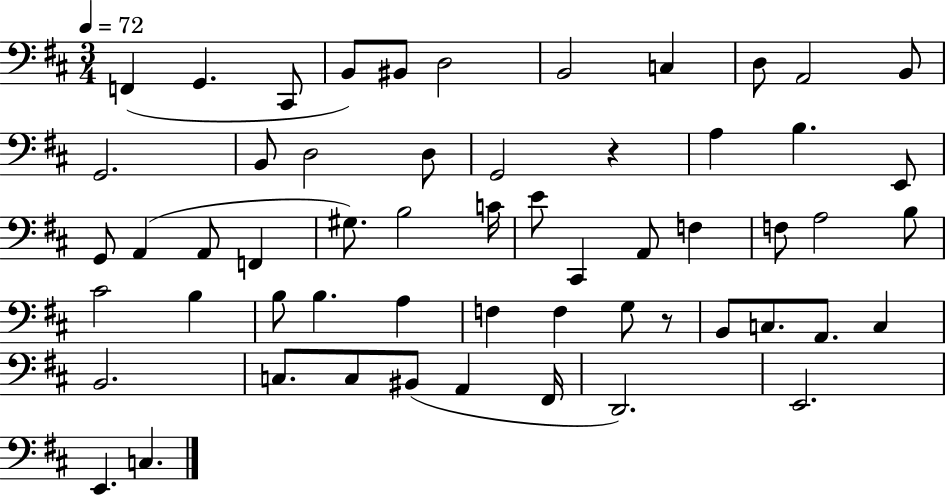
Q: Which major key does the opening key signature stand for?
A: D major